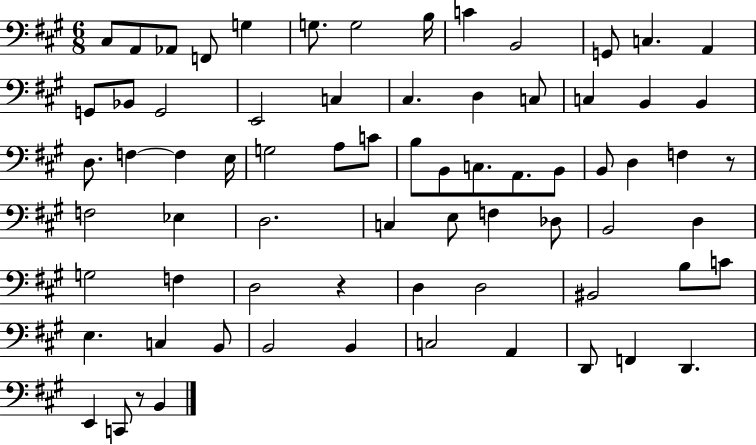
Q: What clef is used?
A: bass